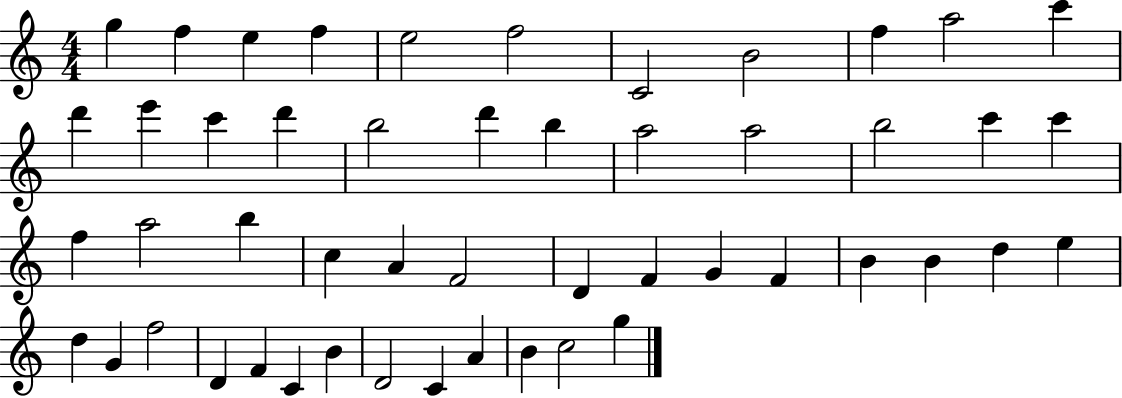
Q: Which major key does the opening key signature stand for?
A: C major